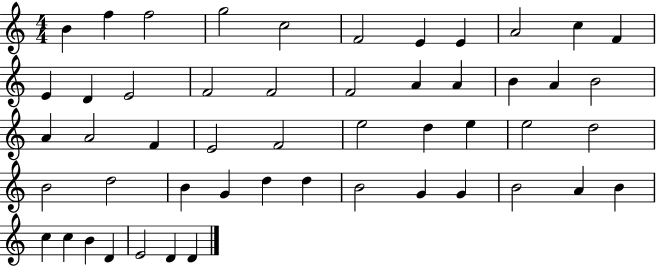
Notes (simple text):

B4/q F5/q F5/h G5/h C5/h F4/h E4/q E4/q A4/h C5/q F4/q E4/q D4/q E4/h F4/h F4/h F4/h A4/q A4/q B4/q A4/q B4/h A4/q A4/h F4/q E4/h F4/h E5/h D5/q E5/q E5/h D5/h B4/h D5/h B4/q G4/q D5/q D5/q B4/h G4/q G4/q B4/h A4/q B4/q C5/q C5/q B4/q D4/q E4/h D4/q D4/q